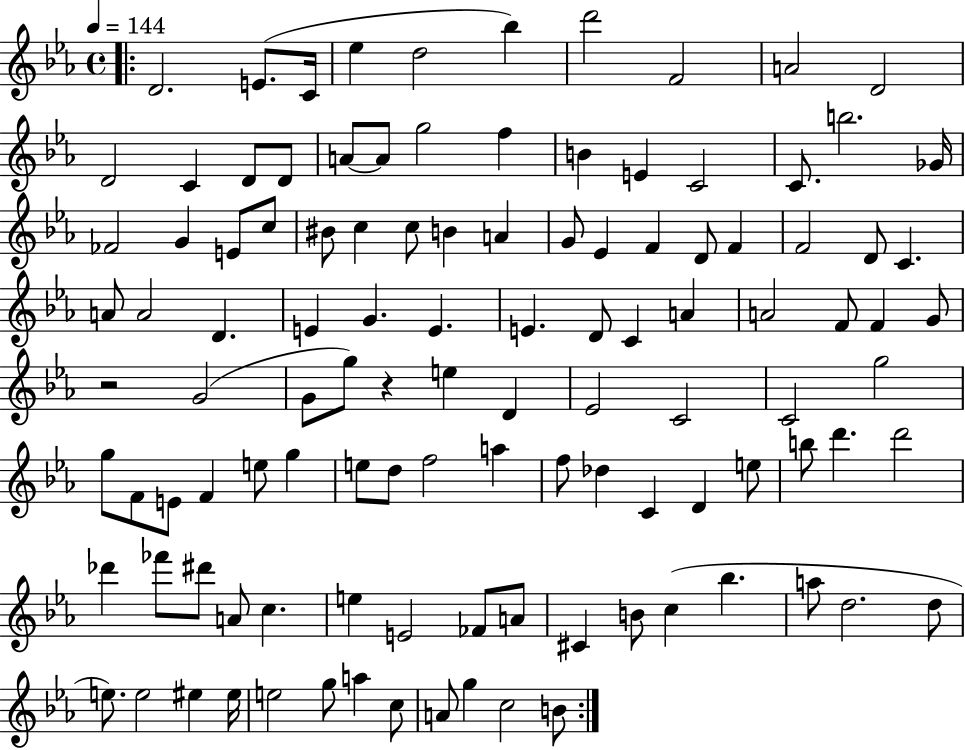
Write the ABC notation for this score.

X:1
T:
M:C
L:1/8
Q:1/4=144
K:Eb
|: D6 (=E3/2 C/2 | e2 d4 b2) | d'4 F4 | =A4 D4 |
D4 C2 D D | =A- =A g4 f2 | =B2 =E2 C4 | C3/2 =b6 _G/2 |
_F4 G2 =E c | ^B c2 c =B2 =A2 | G E2 F2 D F2 | F4 D C3 |
=A =A4 D3 | =E2 G3 =E3 | =E3 D C2 =A2 | =A4 F F2 G |
z4 (G4 | G g) z2 =e2 D2 | E4 C4 | C4 g4 |
g F =E F2 =e g2 | =e d f4 =a2 | f _d2 C2 =D2 =e | =b d'3 d'4 |
_d'2 _f' ^d' =A c3 | =e2 =E4 _F =A | ^C2 =B (=c2 _b3 | =a d6 d |
=e3/2) =e4 ^e2 ^e/2 | =e4 g =a2 c | =A g2 c4 =B :|